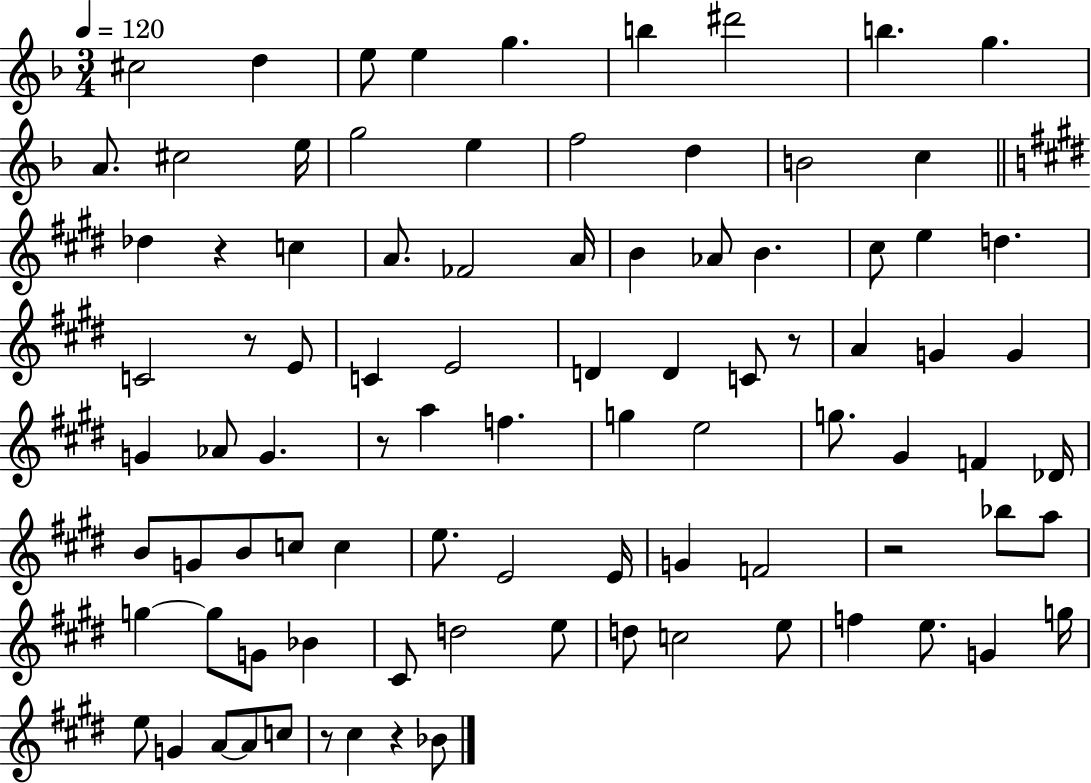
{
  \clef treble
  \numericTimeSignature
  \time 3/4
  \key f \major
  \tempo 4 = 120
  cis''2 d''4 | e''8 e''4 g''4. | b''4 dis'''2 | b''4. g''4. | \break a'8. cis''2 e''16 | g''2 e''4 | f''2 d''4 | b'2 c''4 | \break \bar "||" \break \key e \major des''4 r4 c''4 | a'8. fes'2 a'16 | b'4 aes'8 b'4. | cis''8 e''4 d''4. | \break c'2 r8 e'8 | c'4 e'2 | d'4 d'4 c'8 r8 | a'4 g'4 g'4 | \break g'4 aes'8 g'4. | r8 a''4 f''4. | g''4 e''2 | g''8. gis'4 f'4 des'16 | \break b'8 g'8 b'8 c''8 c''4 | e''8. e'2 e'16 | g'4 f'2 | r2 bes''8 a''8 | \break g''4~ g''8 g'8 bes'4 | cis'8 d''2 e''8 | d''8 c''2 e''8 | f''4 e''8. g'4 g''16 | \break e''8 g'4 a'8~ a'8 c''8 | r8 cis''4 r4 bes'8 | \bar "|."
}